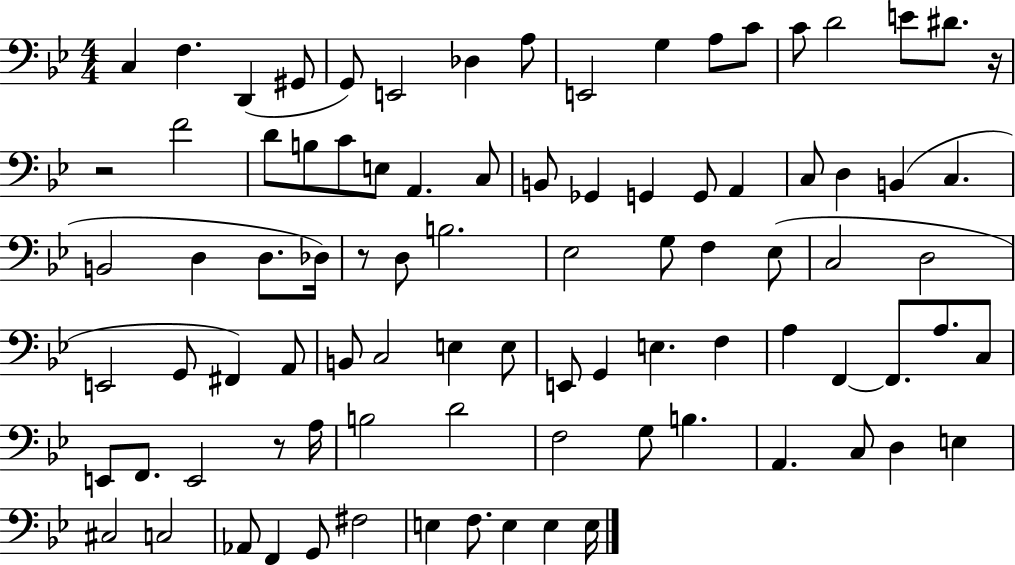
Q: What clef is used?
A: bass